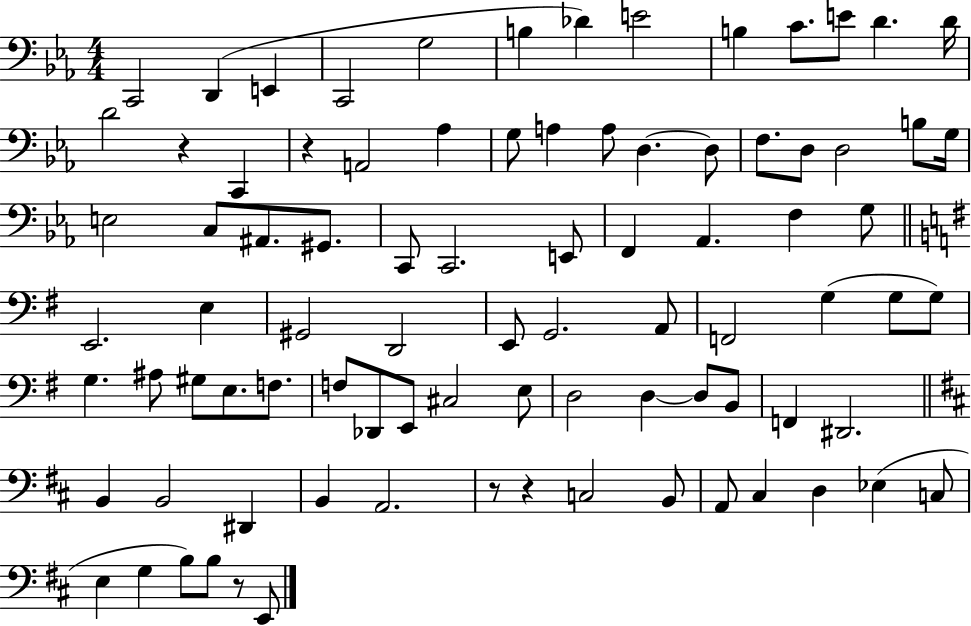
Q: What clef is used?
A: bass